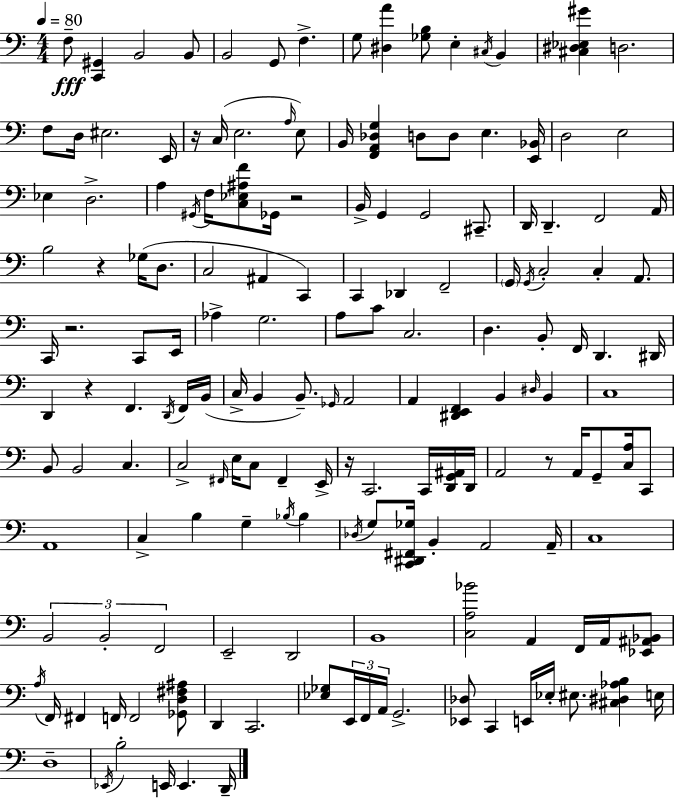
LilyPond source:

{
  \clef bass
  \numericTimeSignature
  \time 4/4
  \key c \major
  \tempo 4 = 80
  f8--\fff <c, gis,>4 b,2 b,8 | b,2 g,8 f4.-> | g8 <dis a'>4 <ges b>8 e4-. \acciaccatura { cis16 } b,4 | <cis dis ees gis'>4 d2. | \break f8 d16 eis2. e,16 | r16 c16( e2. \grace { a16 }) e8 | b,16 <f, a, des g>4 d8 d8 e4. <e, bes,>16 | d2 e2 | \break ees4 d2.-> | a4 \acciaccatura { gis,16 } f16 <c ees ais f'>8 ges,16 r2 | b,16-> g,4 g,2 cis,8.-- | d,16 d,4.-- f,2 a,16 | \break b2 r4 ges16( d8. | c2 ais,4 c,4) | c,4 des,4 f,2-- | \parenthesize g,16 \acciaccatura { g,16 } c2-. c4-. a,8. | \break c,16 r2. c,8 e,16 | aes4-> g2. | a8 c'8 c2. | d4. b,8-. f,16 d,4. dis,16 | \break d,4 r4 f,4. \acciaccatura { d,16 } f,16 b,16( | c16-> b,4 b,8.--) \grace { ges,16 } a,2 | a,4 <dis, e, f,>4 b,4 \grace { dis16 } b,4 | c1 | \break b,8 b,2 c4. | c2-> \grace { fis,16 } e16 c8 fis,4-- e,16-> | r16 c,2. c,16 <d, g, ais,>16 d,16 | a,2 r8 a,16 g,8-- <c a>16 c,8 | \break a,1 | c4-> b4 g4-- \acciaccatura { bes16 } bes4 | \acciaccatura { des16 } g8 <c, dis, fis, ges>16 b,4-. a,2 a,16-- | c1 | \break \tuplet 3/2 { b,2 b,2-. f,2 } | e,2-- d,2 | b,1 | <c a bes'>2 a,4 f,16 a,16 <ees, ais, bes,>8 | \break \acciaccatura { a16 } f,16 fis,4 f,16 f,2 <ges, d fis ais>8 | d,4 c,2. | <ees ges>8 \tuplet 3/2 { e,16 f,16 a,16 } g,2.-> | <ees, des>8 c,4 e,16 ees16-. eis8. <cis dis aes b>4 e16 | \break d1-- | \acciaccatura { ees,16 } b2-. e,16 e,4. d,16-- | \bar "|."
}